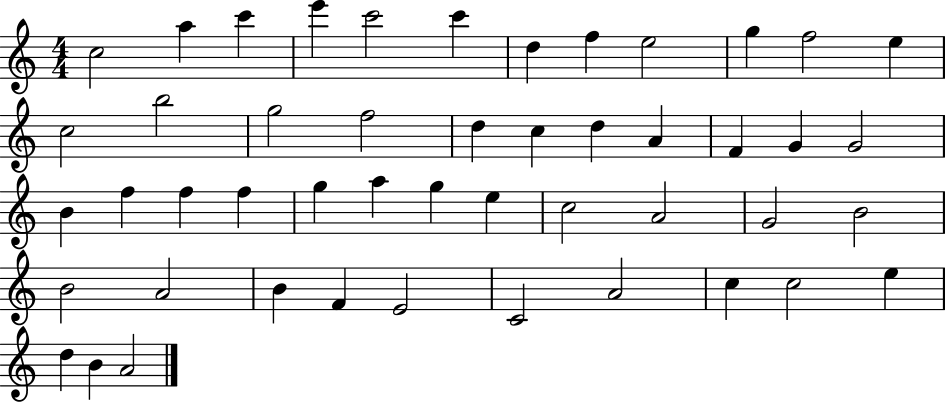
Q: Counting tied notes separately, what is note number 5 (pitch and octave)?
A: C6